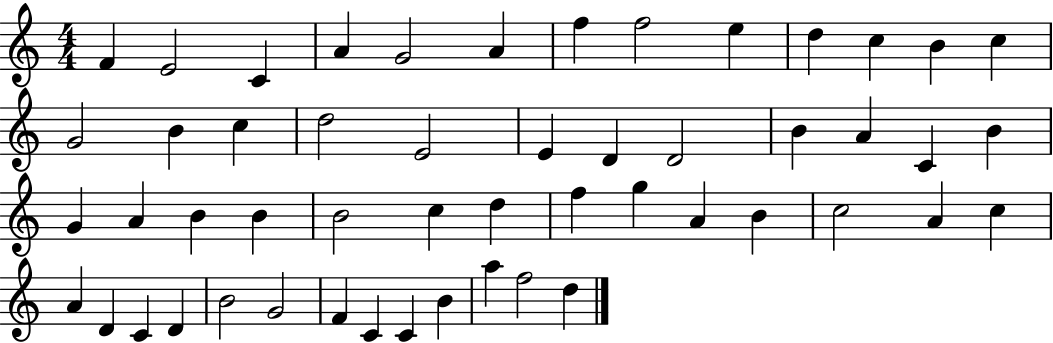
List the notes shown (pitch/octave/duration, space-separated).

F4/q E4/h C4/q A4/q G4/h A4/q F5/q F5/h E5/q D5/q C5/q B4/q C5/q G4/h B4/q C5/q D5/h E4/h E4/q D4/q D4/h B4/q A4/q C4/q B4/q G4/q A4/q B4/q B4/q B4/h C5/q D5/q F5/q G5/q A4/q B4/q C5/h A4/q C5/q A4/q D4/q C4/q D4/q B4/h G4/h F4/q C4/q C4/q B4/q A5/q F5/h D5/q